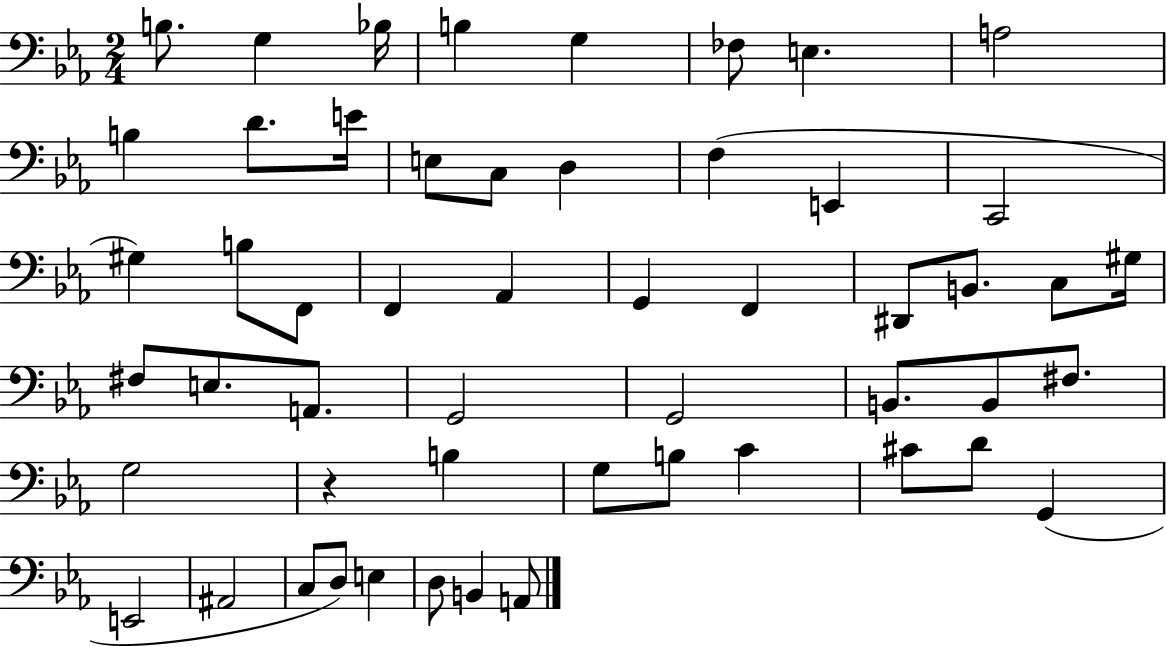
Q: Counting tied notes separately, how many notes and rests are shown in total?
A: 53